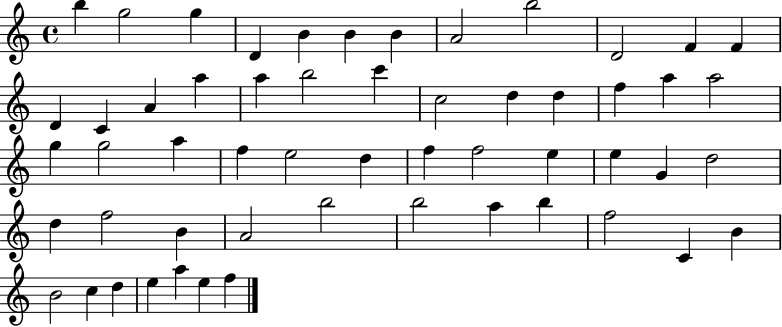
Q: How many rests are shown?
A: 0